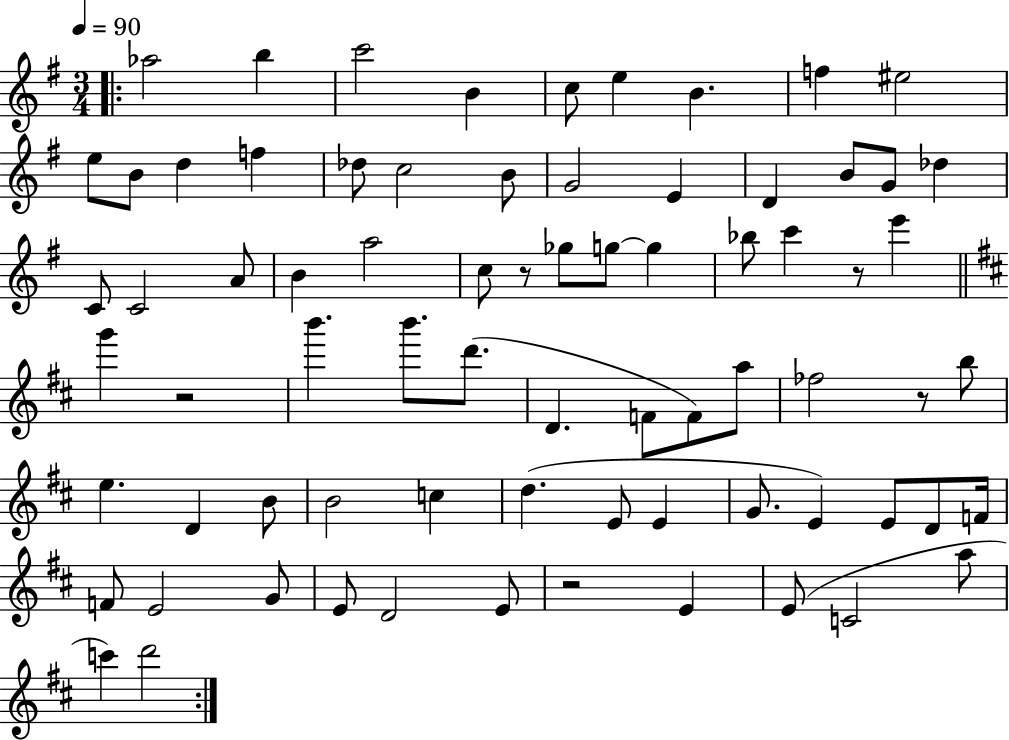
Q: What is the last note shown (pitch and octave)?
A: D6